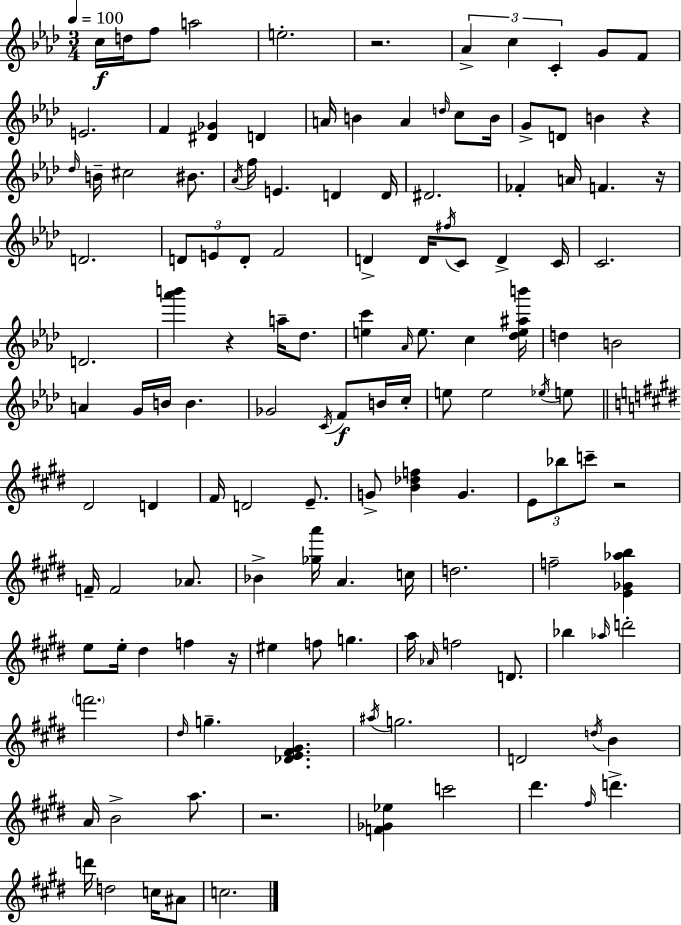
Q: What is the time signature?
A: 3/4